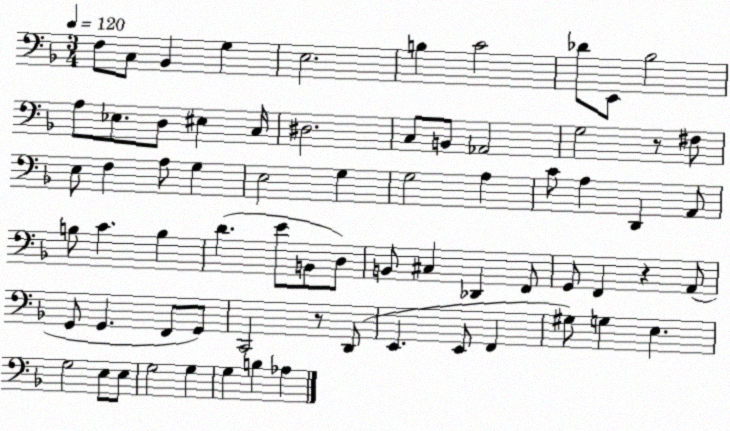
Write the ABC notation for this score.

X:1
T:
M:3/4
L:1/8
Q:1/4=120
K:F clef=bass
F, C, B,,2 G,2 | E,6 | =B,2 C4 | _D E,, B,4 |
A, _E,3/2 D, ^E,2 C,/2 | ^D,6 | C, =B,, _A,,4 | G,4 z ^F, |
E, F,2 A, G,2 | E,4 G,2 | G,4 A,2 | C A,2 D,,2 A,, |
=B, C3 =B,2 | (D3 E =B,, D,) | =B,, ^C,2 _D,,2 F,, | G,, F,,2 z2 (A,, |
G,, G,,3 F,, G,,) | C,,4 z (D,, | E,,3 E,, F,,2 | ^G,) =G,2 E,3 |
G,4 E, E, | G,4 G,2 | G,2 =B,2 _A,2 |]